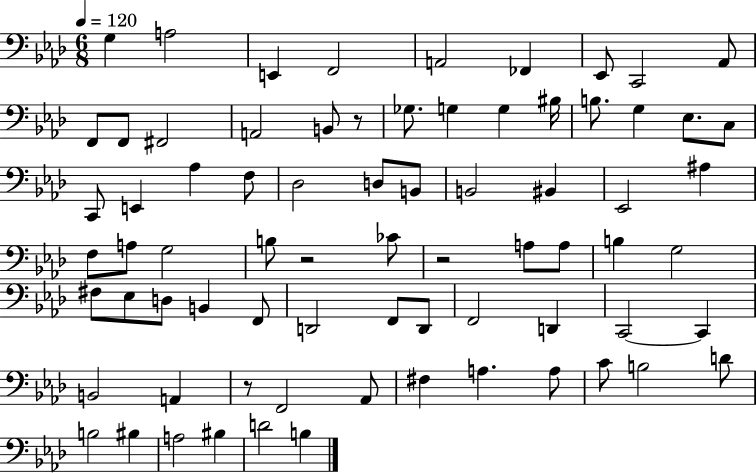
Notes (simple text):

G3/q A3/h E2/q F2/h A2/h Fb2/q Eb2/e C2/h Ab2/e F2/e F2/e F#2/h A2/h B2/e R/e Gb3/e. G3/q G3/q B#3/s B3/e. G3/q Eb3/e. C3/e C2/e E2/q Ab3/q F3/e Db3/h D3/e B2/e B2/h B#2/q Eb2/h A#3/q F3/e A3/e G3/h B3/e R/h Cb4/e R/h A3/e A3/e B3/q G3/h F#3/e Eb3/e D3/e B2/q F2/e D2/h F2/e D2/e F2/h D2/q C2/h C2/q B2/h A2/q R/e F2/h Ab2/e F#3/q A3/q. A3/e C4/e B3/h D4/e B3/h B#3/q A3/h B#3/q D4/h B3/q